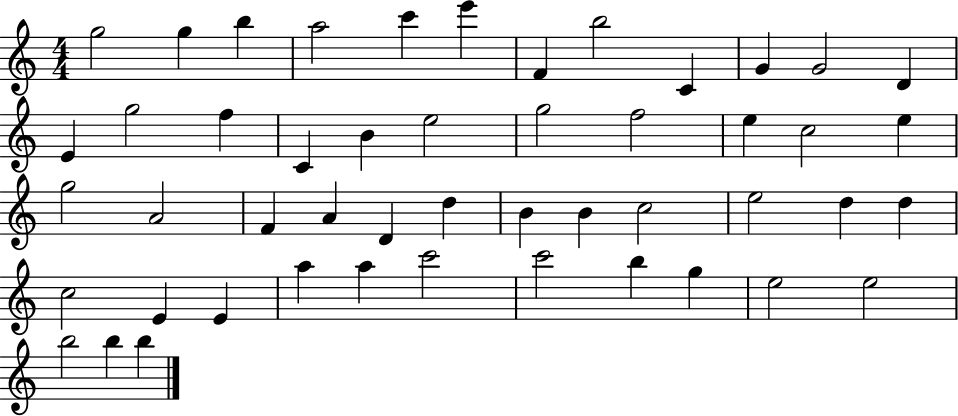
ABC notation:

X:1
T:
M:4/4
L:1/8
K:C
g4 g2 b2 | a4 c'2 e'2 | F2 b4 C2 | G2 G4 D2 |
E2 g4 f2 | C2 B2 e4 | g4 f4 | e2 c4 e2 |
g4 A4 | F2 A2 D2 d2 | B2 B2 c4 | e4 d2 d2 |
c4 E2 E2 | a2 a2 c'4 | c'4 b2 g2 | e4 e4 |
b4 b2 b2 |]